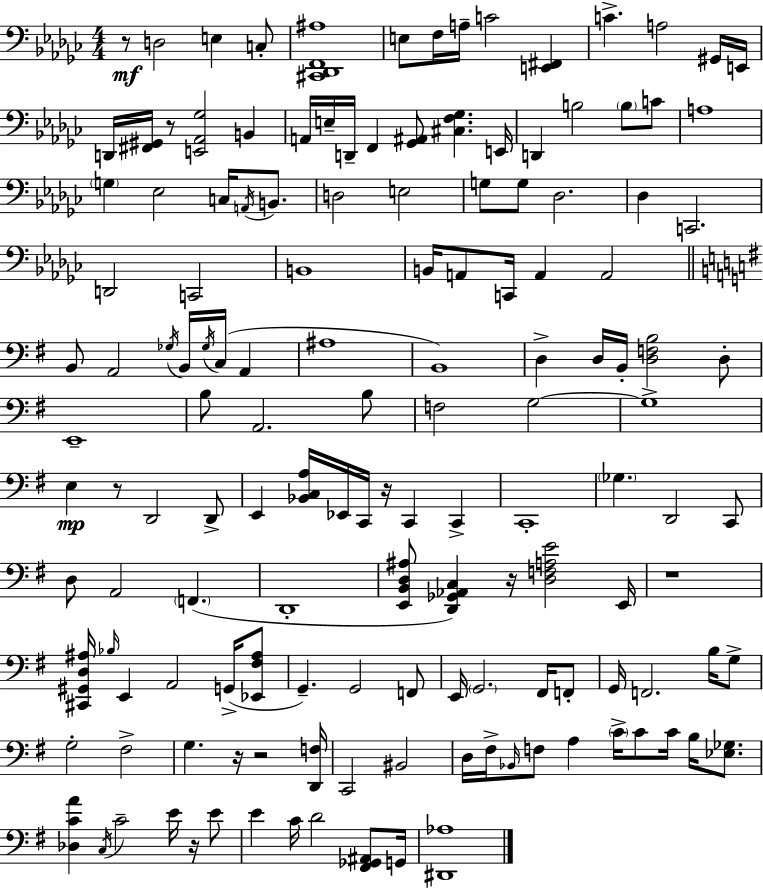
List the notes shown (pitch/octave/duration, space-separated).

R/e D3/h E3/q C3/e [C#2,Db2,F2,A#3]/w E3/e F3/s A3/s C4/h [E2,F#2]/q C4/q. A3/h G#2/s E2/s D2/s [F#2,G#2]/s R/e [E2,Ab2,Gb3]/h B2/q A2/s E3/s D2/s F2/q [Gb2,A#2]/e [C#3,F3,Gb3]/q. E2/s D2/q B3/h B3/e C4/e A3/w G3/q Eb3/h C3/s {A2/s} B2/e. D3/h E3/h G3/e G3/e Db3/h. Db3/q C2/h. D2/h C2/h B2/w B2/s A2/e C2/s A2/q A2/h B2/e A2/h {Gb3/s} B2/s {Gb3/s} C3/s A2/q A#3/w B2/w D3/q D3/s B2/s [D3,F3,B3]/h D3/e E2/w B3/e A2/h. B3/e F3/h G3/h G3/w E3/q R/e D2/h D2/e E2/q [Bb2,C3,A3]/s Eb2/s C2/s R/s C2/q C2/q C2/w Gb3/q. D2/h C2/e D3/e A2/h F2/q. D2/w [E2,B2,D3,A#3]/e [D2,Gb2,Ab2,C3]/q R/s [D3,F3,A3,E4]/h E2/s R/w [C#2,G#2,D3,A#3]/s {Bb3/s} E2/q A2/h G2/s [Eb2,F#3,A#3]/e G2/q. G2/h F2/e E2/s G2/h. F#2/s F2/e G2/s F2/h. B3/s G3/e G3/h F#3/h G3/q. R/s R/h [D2,F3]/s C2/h B#2/h D3/s F#3/s {Bb2/s} F3/e A3/q C4/s C4/e C4/s B3/s [Eb3,Gb3]/e. [Db3,C4,A4]/q {C3/s} C4/h E4/s R/s E4/e E4/q C4/s D4/h [F#2,Gb2,A#2]/e G2/s [D#2,Ab3]/w